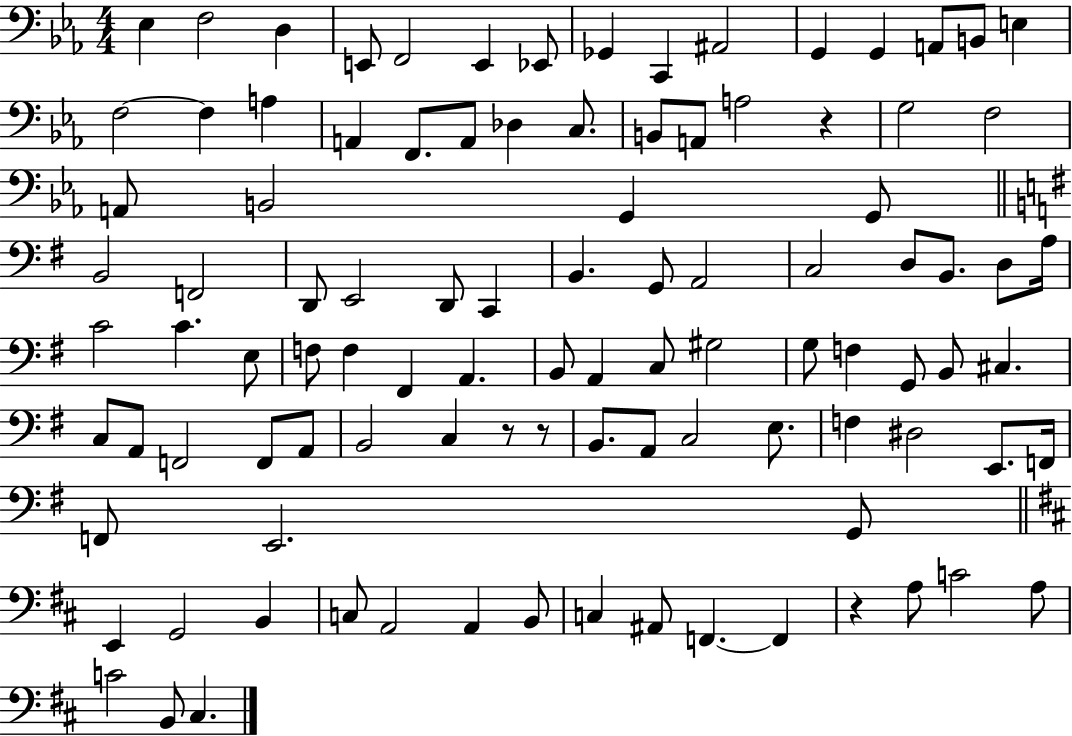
{
  \clef bass
  \numericTimeSignature
  \time 4/4
  \key ees \major
  ees4 f2 d4 | e,8 f,2 e,4 ees,8 | ges,4 c,4 ais,2 | g,4 g,4 a,8 b,8 e4 | \break f2~ f4 a4 | a,4 f,8. a,8 des4 c8. | b,8 a,8 a2 r4 | g2 f2 | \break a,8 b,2 g,4 g,8 | \bar "||" \break \key g \major b,2 f,2 | d,8 e,2 d,8 c,4 | b,4. g,8 a,2 | c2 d8 b,8. d8 a16 | \break c'2 c'4. e8 | f8 f4 fis,4 a,4. | b,8 a,4 c8 gis2 | g8 f4 g,8 b,8 cis4. | \break c8 a,8 f,2 f,8 a,8 | b,2 c4 r8 r8 | b,8. a,8 c2 e8. | f4 dis2 e,8. f,16 | \break f,8 e,2. g,8 | \bar "||" \break \key d \major e,4 g,2 b,4 | c8 a,2 a,4 b,8 | c4 ais,8 f,4.~ f,4 | r4 a8 c'2 a8 | \break c'2 b,8 cis4. | \bar "|."
}